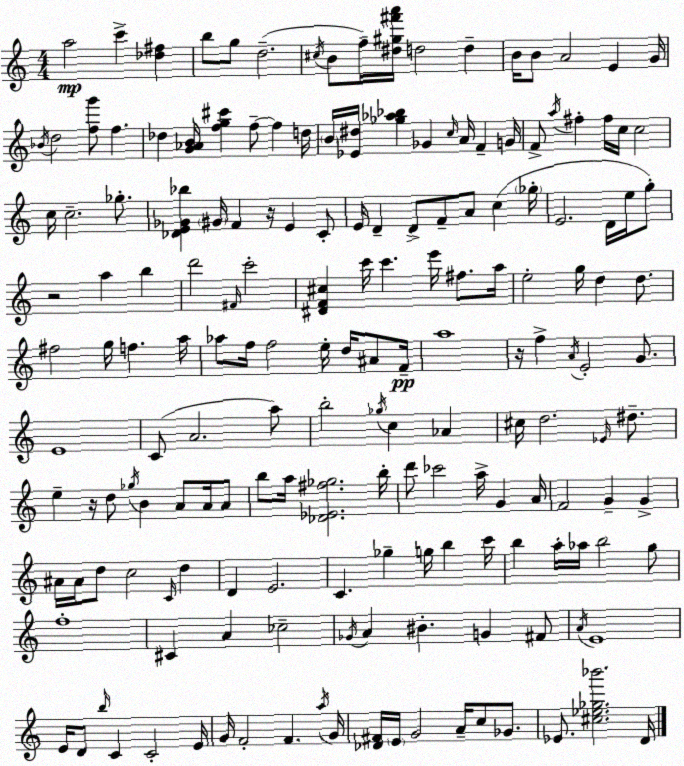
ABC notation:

X:1
T:
M:4/4
L:1/8
K:Am
!mp!a4 !accent!c'2 [_d^f]2 | b g (!tenuto!d6 | {/^c/2} B !tenuto!f/2) [^d^g^f'a']/2 =d4 !tenuto!=d2 | B/2 B A4 E2 G/2 |
{/_B/2} d4 [fg'] f3 | _d2 [G_AB]/2 [fg^c']2 !tenuto!f- f2 =d/2 | B/2 [_E^d]/2 [_g_a_b]2 _G2 {c/2} =A/2 !tenuto!F2 =G/2 | !accent!F {/a/2} .^f2 ^f/2 c/2 c4 |
c/2 !tenuto!c6 ._g3/2 | [_DE_G_b]2 ^G/2 F2 z/2 E2 .C | E/2 !tenuto!D2 !accent!D !tenuto!F A (c2 ._g/2 | E6 D/2 e/2 .g) |
z4 a2 b2 | d'4 {^F/2} .c'4 | [^DF^c]2 =c'/2 =c'3 e'/2 ^f3/2 a/2 | .e4 g/2 d2 d3/2 |
^f4 g/2 =f3 a/2 | _a f/2 f4 .e/2 d/2 ^A !pp!!tenuto!F/2 | a8 | z/2 !accent!f2 {/A/2} .E4 G3/2 |
E8 | (C A6 a) | .b4 {/_g/2} c2 _A2 | ^c/2 d6 {_E/2} !tenuto!^d3/2 |
!tenuto!e2 z/2 d {/_g/2} B2 A A/2 A | b a/2 [_D_E^f_g]6 .b/2 | d' _c'4 !accent!a/2 G2 A/2 | F4 !tenuto!G2 !accent!G2 |
^A/2 ^A/2 d c4 {C/2} d2 | D2 E6 | C3 !tenuto!_g2 =g/2 b2 c'/2 | b2 .a/2 _a/2 b4 g |
.f8 | ^C2 A2 !tenuto!_c4 | {/_G/2} A2 .^B3 =G2 ^F | {/A/2} E8 |
E/2 D {b/2} C2 .C4 E/2 | G/2 .F4 F3 {/a/2} G/2 | [_D^F]/2 E/2 G4 !tenuto!A/2 c _G3/2 | _E3/2 [^c_e_g_b']6 D/2 |]